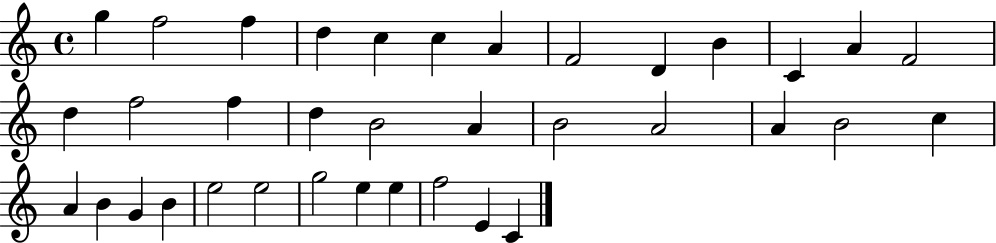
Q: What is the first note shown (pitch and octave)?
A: G5